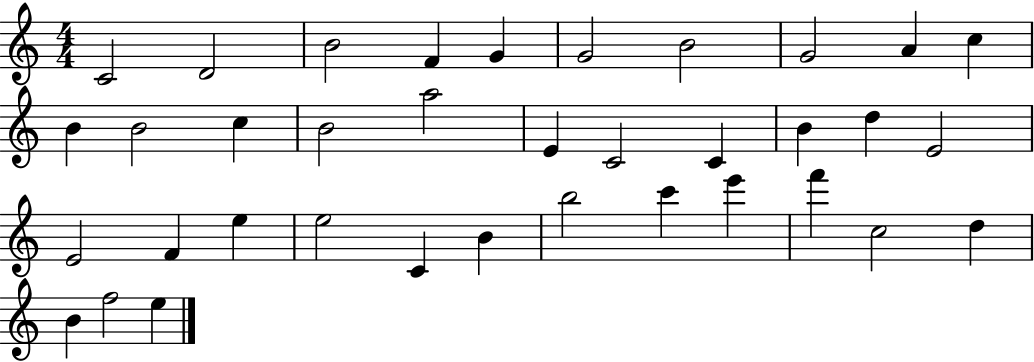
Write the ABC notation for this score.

X:1
T:
M:4/4
L:1/8
K:C
C4 D4 | B4 F2 G2 | G4 B4 | G4 A2 c2 |
B2 B4 c2 | B4 a4 | E2 C4 C2 | B2 d2 E4 |
E4 F2 e2 | e4 C2 B2 | b4 c'2 e'2 | f'2 c4 d2 |
B2 f4 e2 |]